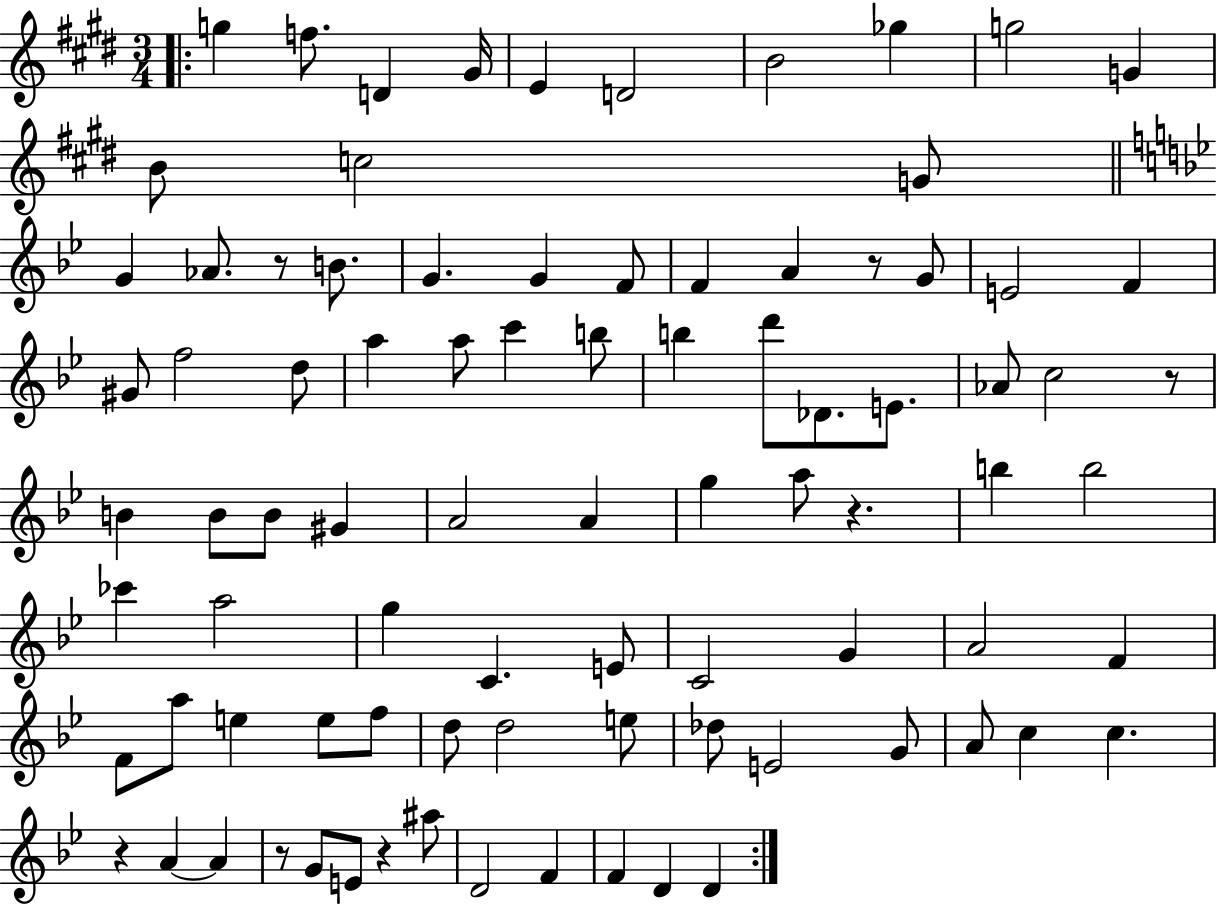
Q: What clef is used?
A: treble